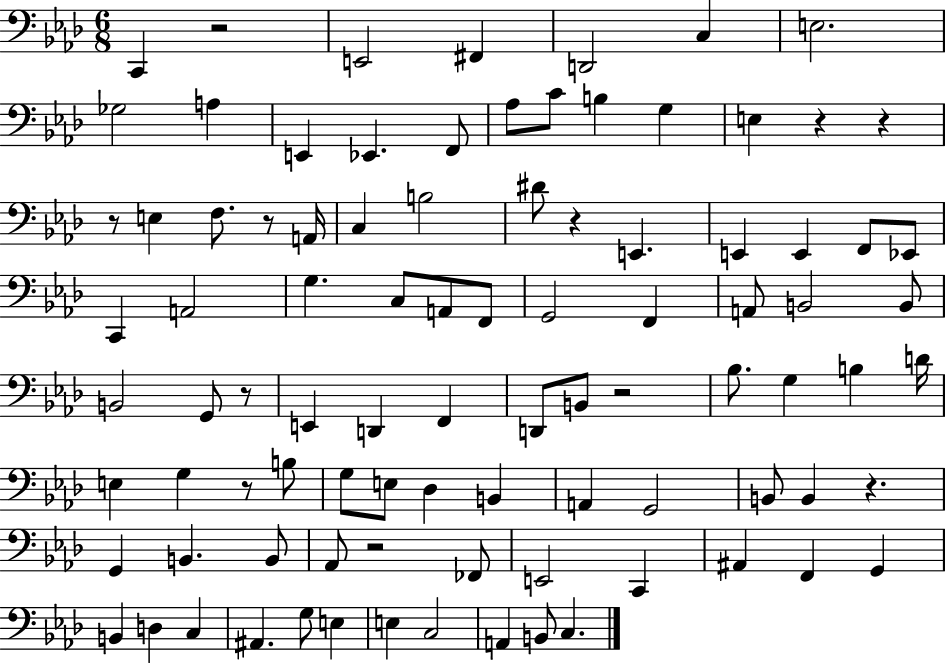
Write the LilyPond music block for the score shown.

{
  \clef bass
  \numericTimeSignature
  \time 6/8
  \key aes \major
  c,4 r2 | e,2 fis,4 | d,2 c4 | e2. | \break ges2 a4 | e,4 ees,4. f,8 | aes8 c'8 b4 g4 | e4 r4 r4 | \break r8 e4 f8. r8 a,16 | c4 b2 | dis'8 r4 e,4. | e,4 e,4 f,8 ees,8 | \break c,4 a,2 | g4. c8 a,8 f,8 | g,2 f,4 | a,8 b,2 b,8 | \break b,2 g,8 r8 | e,4 d,4 f,4 | d,8 b,8 r2 | bes8. g4 b4 d'16 | \break e4 g4 r8 b8 | g8 e8 des4 b,4 | a,4 g,2 | b,8 b,4 r4. | \break g,4 b,4. b,8 | aes,8 r2 fes,8 | e,2 c,4 | ais,4 f,4 g,4 | \break b,4 d4 c4 | ais,4. g8 e4 | e4 c2 | a,4 b,8 c4. | \break \bar "|."
}